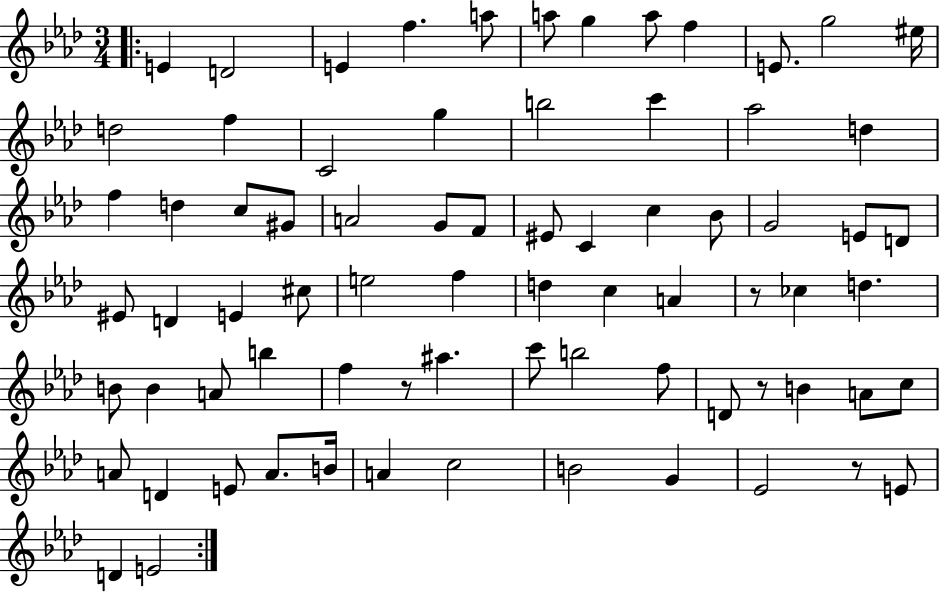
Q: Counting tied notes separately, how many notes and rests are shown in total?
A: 75